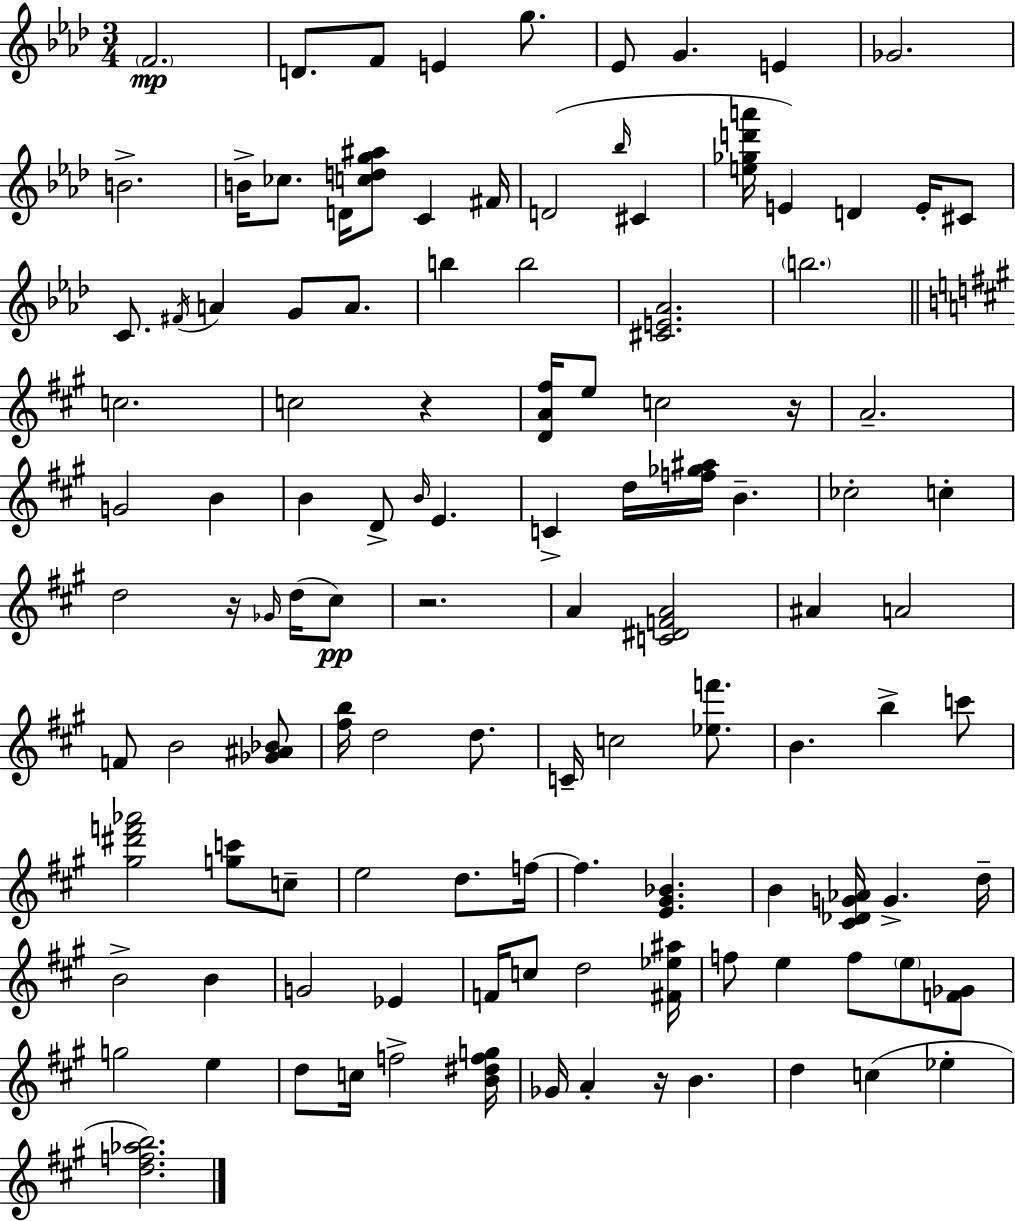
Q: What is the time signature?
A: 3/4